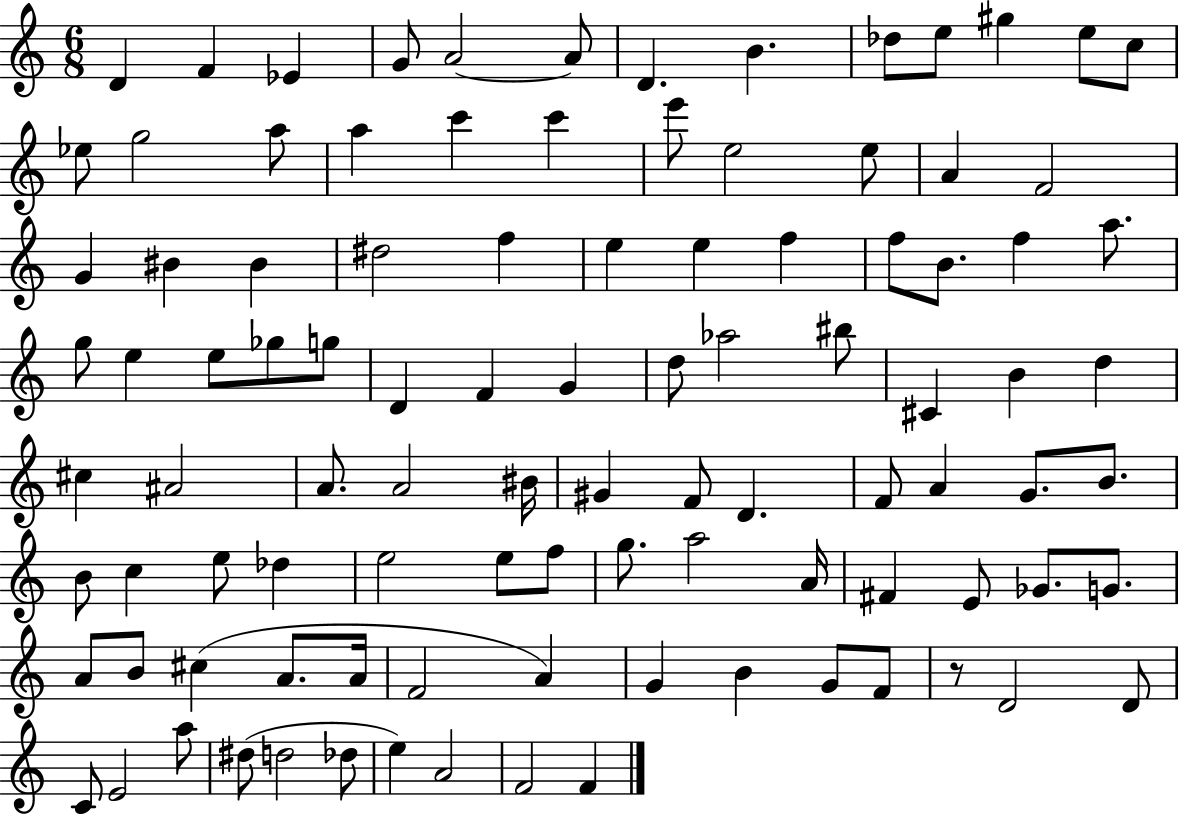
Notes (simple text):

D4/q F4/q Eb4/q G4/e A4/h A4/e D4/q. B4/q. Db5/e E5/e G#5/q E5/e C5/e Eb5/e G5/h A5/e A5/q C6/q C6/q E6/e E5/h E5/e A4/q F4/h G4/q B#4/q B#4/q D#5/h F5/q E5/q E5/q F5/q F5/e B4/e. F5/q A5/e. G5/e E5/q E5/e Gb5/e G5/e D4/q F4/q G4/q D5/e Ab5/h B#5/e C#4/q B4/q D5/q C#5/q A#4/h A4/e. A4/h B#4/s G#4/q F4/e D4/q. F4/e A4/q G4/e. B4/e. B4/e C5/q E5/e Db5/q E5/h E5/e F5/e G5/e. A5/h A4/s F#4/q E4/e Gb4/e. G4/e. A4/e B4/e C#5/q A4/e. A4/s F4/h A4/q G4/q B4/q G4/e F4/e R/e D4/h D4/e C4/e E4/h A5/e D#5/e D5/h Db5/e E5/q A4/h F4/h F4/q